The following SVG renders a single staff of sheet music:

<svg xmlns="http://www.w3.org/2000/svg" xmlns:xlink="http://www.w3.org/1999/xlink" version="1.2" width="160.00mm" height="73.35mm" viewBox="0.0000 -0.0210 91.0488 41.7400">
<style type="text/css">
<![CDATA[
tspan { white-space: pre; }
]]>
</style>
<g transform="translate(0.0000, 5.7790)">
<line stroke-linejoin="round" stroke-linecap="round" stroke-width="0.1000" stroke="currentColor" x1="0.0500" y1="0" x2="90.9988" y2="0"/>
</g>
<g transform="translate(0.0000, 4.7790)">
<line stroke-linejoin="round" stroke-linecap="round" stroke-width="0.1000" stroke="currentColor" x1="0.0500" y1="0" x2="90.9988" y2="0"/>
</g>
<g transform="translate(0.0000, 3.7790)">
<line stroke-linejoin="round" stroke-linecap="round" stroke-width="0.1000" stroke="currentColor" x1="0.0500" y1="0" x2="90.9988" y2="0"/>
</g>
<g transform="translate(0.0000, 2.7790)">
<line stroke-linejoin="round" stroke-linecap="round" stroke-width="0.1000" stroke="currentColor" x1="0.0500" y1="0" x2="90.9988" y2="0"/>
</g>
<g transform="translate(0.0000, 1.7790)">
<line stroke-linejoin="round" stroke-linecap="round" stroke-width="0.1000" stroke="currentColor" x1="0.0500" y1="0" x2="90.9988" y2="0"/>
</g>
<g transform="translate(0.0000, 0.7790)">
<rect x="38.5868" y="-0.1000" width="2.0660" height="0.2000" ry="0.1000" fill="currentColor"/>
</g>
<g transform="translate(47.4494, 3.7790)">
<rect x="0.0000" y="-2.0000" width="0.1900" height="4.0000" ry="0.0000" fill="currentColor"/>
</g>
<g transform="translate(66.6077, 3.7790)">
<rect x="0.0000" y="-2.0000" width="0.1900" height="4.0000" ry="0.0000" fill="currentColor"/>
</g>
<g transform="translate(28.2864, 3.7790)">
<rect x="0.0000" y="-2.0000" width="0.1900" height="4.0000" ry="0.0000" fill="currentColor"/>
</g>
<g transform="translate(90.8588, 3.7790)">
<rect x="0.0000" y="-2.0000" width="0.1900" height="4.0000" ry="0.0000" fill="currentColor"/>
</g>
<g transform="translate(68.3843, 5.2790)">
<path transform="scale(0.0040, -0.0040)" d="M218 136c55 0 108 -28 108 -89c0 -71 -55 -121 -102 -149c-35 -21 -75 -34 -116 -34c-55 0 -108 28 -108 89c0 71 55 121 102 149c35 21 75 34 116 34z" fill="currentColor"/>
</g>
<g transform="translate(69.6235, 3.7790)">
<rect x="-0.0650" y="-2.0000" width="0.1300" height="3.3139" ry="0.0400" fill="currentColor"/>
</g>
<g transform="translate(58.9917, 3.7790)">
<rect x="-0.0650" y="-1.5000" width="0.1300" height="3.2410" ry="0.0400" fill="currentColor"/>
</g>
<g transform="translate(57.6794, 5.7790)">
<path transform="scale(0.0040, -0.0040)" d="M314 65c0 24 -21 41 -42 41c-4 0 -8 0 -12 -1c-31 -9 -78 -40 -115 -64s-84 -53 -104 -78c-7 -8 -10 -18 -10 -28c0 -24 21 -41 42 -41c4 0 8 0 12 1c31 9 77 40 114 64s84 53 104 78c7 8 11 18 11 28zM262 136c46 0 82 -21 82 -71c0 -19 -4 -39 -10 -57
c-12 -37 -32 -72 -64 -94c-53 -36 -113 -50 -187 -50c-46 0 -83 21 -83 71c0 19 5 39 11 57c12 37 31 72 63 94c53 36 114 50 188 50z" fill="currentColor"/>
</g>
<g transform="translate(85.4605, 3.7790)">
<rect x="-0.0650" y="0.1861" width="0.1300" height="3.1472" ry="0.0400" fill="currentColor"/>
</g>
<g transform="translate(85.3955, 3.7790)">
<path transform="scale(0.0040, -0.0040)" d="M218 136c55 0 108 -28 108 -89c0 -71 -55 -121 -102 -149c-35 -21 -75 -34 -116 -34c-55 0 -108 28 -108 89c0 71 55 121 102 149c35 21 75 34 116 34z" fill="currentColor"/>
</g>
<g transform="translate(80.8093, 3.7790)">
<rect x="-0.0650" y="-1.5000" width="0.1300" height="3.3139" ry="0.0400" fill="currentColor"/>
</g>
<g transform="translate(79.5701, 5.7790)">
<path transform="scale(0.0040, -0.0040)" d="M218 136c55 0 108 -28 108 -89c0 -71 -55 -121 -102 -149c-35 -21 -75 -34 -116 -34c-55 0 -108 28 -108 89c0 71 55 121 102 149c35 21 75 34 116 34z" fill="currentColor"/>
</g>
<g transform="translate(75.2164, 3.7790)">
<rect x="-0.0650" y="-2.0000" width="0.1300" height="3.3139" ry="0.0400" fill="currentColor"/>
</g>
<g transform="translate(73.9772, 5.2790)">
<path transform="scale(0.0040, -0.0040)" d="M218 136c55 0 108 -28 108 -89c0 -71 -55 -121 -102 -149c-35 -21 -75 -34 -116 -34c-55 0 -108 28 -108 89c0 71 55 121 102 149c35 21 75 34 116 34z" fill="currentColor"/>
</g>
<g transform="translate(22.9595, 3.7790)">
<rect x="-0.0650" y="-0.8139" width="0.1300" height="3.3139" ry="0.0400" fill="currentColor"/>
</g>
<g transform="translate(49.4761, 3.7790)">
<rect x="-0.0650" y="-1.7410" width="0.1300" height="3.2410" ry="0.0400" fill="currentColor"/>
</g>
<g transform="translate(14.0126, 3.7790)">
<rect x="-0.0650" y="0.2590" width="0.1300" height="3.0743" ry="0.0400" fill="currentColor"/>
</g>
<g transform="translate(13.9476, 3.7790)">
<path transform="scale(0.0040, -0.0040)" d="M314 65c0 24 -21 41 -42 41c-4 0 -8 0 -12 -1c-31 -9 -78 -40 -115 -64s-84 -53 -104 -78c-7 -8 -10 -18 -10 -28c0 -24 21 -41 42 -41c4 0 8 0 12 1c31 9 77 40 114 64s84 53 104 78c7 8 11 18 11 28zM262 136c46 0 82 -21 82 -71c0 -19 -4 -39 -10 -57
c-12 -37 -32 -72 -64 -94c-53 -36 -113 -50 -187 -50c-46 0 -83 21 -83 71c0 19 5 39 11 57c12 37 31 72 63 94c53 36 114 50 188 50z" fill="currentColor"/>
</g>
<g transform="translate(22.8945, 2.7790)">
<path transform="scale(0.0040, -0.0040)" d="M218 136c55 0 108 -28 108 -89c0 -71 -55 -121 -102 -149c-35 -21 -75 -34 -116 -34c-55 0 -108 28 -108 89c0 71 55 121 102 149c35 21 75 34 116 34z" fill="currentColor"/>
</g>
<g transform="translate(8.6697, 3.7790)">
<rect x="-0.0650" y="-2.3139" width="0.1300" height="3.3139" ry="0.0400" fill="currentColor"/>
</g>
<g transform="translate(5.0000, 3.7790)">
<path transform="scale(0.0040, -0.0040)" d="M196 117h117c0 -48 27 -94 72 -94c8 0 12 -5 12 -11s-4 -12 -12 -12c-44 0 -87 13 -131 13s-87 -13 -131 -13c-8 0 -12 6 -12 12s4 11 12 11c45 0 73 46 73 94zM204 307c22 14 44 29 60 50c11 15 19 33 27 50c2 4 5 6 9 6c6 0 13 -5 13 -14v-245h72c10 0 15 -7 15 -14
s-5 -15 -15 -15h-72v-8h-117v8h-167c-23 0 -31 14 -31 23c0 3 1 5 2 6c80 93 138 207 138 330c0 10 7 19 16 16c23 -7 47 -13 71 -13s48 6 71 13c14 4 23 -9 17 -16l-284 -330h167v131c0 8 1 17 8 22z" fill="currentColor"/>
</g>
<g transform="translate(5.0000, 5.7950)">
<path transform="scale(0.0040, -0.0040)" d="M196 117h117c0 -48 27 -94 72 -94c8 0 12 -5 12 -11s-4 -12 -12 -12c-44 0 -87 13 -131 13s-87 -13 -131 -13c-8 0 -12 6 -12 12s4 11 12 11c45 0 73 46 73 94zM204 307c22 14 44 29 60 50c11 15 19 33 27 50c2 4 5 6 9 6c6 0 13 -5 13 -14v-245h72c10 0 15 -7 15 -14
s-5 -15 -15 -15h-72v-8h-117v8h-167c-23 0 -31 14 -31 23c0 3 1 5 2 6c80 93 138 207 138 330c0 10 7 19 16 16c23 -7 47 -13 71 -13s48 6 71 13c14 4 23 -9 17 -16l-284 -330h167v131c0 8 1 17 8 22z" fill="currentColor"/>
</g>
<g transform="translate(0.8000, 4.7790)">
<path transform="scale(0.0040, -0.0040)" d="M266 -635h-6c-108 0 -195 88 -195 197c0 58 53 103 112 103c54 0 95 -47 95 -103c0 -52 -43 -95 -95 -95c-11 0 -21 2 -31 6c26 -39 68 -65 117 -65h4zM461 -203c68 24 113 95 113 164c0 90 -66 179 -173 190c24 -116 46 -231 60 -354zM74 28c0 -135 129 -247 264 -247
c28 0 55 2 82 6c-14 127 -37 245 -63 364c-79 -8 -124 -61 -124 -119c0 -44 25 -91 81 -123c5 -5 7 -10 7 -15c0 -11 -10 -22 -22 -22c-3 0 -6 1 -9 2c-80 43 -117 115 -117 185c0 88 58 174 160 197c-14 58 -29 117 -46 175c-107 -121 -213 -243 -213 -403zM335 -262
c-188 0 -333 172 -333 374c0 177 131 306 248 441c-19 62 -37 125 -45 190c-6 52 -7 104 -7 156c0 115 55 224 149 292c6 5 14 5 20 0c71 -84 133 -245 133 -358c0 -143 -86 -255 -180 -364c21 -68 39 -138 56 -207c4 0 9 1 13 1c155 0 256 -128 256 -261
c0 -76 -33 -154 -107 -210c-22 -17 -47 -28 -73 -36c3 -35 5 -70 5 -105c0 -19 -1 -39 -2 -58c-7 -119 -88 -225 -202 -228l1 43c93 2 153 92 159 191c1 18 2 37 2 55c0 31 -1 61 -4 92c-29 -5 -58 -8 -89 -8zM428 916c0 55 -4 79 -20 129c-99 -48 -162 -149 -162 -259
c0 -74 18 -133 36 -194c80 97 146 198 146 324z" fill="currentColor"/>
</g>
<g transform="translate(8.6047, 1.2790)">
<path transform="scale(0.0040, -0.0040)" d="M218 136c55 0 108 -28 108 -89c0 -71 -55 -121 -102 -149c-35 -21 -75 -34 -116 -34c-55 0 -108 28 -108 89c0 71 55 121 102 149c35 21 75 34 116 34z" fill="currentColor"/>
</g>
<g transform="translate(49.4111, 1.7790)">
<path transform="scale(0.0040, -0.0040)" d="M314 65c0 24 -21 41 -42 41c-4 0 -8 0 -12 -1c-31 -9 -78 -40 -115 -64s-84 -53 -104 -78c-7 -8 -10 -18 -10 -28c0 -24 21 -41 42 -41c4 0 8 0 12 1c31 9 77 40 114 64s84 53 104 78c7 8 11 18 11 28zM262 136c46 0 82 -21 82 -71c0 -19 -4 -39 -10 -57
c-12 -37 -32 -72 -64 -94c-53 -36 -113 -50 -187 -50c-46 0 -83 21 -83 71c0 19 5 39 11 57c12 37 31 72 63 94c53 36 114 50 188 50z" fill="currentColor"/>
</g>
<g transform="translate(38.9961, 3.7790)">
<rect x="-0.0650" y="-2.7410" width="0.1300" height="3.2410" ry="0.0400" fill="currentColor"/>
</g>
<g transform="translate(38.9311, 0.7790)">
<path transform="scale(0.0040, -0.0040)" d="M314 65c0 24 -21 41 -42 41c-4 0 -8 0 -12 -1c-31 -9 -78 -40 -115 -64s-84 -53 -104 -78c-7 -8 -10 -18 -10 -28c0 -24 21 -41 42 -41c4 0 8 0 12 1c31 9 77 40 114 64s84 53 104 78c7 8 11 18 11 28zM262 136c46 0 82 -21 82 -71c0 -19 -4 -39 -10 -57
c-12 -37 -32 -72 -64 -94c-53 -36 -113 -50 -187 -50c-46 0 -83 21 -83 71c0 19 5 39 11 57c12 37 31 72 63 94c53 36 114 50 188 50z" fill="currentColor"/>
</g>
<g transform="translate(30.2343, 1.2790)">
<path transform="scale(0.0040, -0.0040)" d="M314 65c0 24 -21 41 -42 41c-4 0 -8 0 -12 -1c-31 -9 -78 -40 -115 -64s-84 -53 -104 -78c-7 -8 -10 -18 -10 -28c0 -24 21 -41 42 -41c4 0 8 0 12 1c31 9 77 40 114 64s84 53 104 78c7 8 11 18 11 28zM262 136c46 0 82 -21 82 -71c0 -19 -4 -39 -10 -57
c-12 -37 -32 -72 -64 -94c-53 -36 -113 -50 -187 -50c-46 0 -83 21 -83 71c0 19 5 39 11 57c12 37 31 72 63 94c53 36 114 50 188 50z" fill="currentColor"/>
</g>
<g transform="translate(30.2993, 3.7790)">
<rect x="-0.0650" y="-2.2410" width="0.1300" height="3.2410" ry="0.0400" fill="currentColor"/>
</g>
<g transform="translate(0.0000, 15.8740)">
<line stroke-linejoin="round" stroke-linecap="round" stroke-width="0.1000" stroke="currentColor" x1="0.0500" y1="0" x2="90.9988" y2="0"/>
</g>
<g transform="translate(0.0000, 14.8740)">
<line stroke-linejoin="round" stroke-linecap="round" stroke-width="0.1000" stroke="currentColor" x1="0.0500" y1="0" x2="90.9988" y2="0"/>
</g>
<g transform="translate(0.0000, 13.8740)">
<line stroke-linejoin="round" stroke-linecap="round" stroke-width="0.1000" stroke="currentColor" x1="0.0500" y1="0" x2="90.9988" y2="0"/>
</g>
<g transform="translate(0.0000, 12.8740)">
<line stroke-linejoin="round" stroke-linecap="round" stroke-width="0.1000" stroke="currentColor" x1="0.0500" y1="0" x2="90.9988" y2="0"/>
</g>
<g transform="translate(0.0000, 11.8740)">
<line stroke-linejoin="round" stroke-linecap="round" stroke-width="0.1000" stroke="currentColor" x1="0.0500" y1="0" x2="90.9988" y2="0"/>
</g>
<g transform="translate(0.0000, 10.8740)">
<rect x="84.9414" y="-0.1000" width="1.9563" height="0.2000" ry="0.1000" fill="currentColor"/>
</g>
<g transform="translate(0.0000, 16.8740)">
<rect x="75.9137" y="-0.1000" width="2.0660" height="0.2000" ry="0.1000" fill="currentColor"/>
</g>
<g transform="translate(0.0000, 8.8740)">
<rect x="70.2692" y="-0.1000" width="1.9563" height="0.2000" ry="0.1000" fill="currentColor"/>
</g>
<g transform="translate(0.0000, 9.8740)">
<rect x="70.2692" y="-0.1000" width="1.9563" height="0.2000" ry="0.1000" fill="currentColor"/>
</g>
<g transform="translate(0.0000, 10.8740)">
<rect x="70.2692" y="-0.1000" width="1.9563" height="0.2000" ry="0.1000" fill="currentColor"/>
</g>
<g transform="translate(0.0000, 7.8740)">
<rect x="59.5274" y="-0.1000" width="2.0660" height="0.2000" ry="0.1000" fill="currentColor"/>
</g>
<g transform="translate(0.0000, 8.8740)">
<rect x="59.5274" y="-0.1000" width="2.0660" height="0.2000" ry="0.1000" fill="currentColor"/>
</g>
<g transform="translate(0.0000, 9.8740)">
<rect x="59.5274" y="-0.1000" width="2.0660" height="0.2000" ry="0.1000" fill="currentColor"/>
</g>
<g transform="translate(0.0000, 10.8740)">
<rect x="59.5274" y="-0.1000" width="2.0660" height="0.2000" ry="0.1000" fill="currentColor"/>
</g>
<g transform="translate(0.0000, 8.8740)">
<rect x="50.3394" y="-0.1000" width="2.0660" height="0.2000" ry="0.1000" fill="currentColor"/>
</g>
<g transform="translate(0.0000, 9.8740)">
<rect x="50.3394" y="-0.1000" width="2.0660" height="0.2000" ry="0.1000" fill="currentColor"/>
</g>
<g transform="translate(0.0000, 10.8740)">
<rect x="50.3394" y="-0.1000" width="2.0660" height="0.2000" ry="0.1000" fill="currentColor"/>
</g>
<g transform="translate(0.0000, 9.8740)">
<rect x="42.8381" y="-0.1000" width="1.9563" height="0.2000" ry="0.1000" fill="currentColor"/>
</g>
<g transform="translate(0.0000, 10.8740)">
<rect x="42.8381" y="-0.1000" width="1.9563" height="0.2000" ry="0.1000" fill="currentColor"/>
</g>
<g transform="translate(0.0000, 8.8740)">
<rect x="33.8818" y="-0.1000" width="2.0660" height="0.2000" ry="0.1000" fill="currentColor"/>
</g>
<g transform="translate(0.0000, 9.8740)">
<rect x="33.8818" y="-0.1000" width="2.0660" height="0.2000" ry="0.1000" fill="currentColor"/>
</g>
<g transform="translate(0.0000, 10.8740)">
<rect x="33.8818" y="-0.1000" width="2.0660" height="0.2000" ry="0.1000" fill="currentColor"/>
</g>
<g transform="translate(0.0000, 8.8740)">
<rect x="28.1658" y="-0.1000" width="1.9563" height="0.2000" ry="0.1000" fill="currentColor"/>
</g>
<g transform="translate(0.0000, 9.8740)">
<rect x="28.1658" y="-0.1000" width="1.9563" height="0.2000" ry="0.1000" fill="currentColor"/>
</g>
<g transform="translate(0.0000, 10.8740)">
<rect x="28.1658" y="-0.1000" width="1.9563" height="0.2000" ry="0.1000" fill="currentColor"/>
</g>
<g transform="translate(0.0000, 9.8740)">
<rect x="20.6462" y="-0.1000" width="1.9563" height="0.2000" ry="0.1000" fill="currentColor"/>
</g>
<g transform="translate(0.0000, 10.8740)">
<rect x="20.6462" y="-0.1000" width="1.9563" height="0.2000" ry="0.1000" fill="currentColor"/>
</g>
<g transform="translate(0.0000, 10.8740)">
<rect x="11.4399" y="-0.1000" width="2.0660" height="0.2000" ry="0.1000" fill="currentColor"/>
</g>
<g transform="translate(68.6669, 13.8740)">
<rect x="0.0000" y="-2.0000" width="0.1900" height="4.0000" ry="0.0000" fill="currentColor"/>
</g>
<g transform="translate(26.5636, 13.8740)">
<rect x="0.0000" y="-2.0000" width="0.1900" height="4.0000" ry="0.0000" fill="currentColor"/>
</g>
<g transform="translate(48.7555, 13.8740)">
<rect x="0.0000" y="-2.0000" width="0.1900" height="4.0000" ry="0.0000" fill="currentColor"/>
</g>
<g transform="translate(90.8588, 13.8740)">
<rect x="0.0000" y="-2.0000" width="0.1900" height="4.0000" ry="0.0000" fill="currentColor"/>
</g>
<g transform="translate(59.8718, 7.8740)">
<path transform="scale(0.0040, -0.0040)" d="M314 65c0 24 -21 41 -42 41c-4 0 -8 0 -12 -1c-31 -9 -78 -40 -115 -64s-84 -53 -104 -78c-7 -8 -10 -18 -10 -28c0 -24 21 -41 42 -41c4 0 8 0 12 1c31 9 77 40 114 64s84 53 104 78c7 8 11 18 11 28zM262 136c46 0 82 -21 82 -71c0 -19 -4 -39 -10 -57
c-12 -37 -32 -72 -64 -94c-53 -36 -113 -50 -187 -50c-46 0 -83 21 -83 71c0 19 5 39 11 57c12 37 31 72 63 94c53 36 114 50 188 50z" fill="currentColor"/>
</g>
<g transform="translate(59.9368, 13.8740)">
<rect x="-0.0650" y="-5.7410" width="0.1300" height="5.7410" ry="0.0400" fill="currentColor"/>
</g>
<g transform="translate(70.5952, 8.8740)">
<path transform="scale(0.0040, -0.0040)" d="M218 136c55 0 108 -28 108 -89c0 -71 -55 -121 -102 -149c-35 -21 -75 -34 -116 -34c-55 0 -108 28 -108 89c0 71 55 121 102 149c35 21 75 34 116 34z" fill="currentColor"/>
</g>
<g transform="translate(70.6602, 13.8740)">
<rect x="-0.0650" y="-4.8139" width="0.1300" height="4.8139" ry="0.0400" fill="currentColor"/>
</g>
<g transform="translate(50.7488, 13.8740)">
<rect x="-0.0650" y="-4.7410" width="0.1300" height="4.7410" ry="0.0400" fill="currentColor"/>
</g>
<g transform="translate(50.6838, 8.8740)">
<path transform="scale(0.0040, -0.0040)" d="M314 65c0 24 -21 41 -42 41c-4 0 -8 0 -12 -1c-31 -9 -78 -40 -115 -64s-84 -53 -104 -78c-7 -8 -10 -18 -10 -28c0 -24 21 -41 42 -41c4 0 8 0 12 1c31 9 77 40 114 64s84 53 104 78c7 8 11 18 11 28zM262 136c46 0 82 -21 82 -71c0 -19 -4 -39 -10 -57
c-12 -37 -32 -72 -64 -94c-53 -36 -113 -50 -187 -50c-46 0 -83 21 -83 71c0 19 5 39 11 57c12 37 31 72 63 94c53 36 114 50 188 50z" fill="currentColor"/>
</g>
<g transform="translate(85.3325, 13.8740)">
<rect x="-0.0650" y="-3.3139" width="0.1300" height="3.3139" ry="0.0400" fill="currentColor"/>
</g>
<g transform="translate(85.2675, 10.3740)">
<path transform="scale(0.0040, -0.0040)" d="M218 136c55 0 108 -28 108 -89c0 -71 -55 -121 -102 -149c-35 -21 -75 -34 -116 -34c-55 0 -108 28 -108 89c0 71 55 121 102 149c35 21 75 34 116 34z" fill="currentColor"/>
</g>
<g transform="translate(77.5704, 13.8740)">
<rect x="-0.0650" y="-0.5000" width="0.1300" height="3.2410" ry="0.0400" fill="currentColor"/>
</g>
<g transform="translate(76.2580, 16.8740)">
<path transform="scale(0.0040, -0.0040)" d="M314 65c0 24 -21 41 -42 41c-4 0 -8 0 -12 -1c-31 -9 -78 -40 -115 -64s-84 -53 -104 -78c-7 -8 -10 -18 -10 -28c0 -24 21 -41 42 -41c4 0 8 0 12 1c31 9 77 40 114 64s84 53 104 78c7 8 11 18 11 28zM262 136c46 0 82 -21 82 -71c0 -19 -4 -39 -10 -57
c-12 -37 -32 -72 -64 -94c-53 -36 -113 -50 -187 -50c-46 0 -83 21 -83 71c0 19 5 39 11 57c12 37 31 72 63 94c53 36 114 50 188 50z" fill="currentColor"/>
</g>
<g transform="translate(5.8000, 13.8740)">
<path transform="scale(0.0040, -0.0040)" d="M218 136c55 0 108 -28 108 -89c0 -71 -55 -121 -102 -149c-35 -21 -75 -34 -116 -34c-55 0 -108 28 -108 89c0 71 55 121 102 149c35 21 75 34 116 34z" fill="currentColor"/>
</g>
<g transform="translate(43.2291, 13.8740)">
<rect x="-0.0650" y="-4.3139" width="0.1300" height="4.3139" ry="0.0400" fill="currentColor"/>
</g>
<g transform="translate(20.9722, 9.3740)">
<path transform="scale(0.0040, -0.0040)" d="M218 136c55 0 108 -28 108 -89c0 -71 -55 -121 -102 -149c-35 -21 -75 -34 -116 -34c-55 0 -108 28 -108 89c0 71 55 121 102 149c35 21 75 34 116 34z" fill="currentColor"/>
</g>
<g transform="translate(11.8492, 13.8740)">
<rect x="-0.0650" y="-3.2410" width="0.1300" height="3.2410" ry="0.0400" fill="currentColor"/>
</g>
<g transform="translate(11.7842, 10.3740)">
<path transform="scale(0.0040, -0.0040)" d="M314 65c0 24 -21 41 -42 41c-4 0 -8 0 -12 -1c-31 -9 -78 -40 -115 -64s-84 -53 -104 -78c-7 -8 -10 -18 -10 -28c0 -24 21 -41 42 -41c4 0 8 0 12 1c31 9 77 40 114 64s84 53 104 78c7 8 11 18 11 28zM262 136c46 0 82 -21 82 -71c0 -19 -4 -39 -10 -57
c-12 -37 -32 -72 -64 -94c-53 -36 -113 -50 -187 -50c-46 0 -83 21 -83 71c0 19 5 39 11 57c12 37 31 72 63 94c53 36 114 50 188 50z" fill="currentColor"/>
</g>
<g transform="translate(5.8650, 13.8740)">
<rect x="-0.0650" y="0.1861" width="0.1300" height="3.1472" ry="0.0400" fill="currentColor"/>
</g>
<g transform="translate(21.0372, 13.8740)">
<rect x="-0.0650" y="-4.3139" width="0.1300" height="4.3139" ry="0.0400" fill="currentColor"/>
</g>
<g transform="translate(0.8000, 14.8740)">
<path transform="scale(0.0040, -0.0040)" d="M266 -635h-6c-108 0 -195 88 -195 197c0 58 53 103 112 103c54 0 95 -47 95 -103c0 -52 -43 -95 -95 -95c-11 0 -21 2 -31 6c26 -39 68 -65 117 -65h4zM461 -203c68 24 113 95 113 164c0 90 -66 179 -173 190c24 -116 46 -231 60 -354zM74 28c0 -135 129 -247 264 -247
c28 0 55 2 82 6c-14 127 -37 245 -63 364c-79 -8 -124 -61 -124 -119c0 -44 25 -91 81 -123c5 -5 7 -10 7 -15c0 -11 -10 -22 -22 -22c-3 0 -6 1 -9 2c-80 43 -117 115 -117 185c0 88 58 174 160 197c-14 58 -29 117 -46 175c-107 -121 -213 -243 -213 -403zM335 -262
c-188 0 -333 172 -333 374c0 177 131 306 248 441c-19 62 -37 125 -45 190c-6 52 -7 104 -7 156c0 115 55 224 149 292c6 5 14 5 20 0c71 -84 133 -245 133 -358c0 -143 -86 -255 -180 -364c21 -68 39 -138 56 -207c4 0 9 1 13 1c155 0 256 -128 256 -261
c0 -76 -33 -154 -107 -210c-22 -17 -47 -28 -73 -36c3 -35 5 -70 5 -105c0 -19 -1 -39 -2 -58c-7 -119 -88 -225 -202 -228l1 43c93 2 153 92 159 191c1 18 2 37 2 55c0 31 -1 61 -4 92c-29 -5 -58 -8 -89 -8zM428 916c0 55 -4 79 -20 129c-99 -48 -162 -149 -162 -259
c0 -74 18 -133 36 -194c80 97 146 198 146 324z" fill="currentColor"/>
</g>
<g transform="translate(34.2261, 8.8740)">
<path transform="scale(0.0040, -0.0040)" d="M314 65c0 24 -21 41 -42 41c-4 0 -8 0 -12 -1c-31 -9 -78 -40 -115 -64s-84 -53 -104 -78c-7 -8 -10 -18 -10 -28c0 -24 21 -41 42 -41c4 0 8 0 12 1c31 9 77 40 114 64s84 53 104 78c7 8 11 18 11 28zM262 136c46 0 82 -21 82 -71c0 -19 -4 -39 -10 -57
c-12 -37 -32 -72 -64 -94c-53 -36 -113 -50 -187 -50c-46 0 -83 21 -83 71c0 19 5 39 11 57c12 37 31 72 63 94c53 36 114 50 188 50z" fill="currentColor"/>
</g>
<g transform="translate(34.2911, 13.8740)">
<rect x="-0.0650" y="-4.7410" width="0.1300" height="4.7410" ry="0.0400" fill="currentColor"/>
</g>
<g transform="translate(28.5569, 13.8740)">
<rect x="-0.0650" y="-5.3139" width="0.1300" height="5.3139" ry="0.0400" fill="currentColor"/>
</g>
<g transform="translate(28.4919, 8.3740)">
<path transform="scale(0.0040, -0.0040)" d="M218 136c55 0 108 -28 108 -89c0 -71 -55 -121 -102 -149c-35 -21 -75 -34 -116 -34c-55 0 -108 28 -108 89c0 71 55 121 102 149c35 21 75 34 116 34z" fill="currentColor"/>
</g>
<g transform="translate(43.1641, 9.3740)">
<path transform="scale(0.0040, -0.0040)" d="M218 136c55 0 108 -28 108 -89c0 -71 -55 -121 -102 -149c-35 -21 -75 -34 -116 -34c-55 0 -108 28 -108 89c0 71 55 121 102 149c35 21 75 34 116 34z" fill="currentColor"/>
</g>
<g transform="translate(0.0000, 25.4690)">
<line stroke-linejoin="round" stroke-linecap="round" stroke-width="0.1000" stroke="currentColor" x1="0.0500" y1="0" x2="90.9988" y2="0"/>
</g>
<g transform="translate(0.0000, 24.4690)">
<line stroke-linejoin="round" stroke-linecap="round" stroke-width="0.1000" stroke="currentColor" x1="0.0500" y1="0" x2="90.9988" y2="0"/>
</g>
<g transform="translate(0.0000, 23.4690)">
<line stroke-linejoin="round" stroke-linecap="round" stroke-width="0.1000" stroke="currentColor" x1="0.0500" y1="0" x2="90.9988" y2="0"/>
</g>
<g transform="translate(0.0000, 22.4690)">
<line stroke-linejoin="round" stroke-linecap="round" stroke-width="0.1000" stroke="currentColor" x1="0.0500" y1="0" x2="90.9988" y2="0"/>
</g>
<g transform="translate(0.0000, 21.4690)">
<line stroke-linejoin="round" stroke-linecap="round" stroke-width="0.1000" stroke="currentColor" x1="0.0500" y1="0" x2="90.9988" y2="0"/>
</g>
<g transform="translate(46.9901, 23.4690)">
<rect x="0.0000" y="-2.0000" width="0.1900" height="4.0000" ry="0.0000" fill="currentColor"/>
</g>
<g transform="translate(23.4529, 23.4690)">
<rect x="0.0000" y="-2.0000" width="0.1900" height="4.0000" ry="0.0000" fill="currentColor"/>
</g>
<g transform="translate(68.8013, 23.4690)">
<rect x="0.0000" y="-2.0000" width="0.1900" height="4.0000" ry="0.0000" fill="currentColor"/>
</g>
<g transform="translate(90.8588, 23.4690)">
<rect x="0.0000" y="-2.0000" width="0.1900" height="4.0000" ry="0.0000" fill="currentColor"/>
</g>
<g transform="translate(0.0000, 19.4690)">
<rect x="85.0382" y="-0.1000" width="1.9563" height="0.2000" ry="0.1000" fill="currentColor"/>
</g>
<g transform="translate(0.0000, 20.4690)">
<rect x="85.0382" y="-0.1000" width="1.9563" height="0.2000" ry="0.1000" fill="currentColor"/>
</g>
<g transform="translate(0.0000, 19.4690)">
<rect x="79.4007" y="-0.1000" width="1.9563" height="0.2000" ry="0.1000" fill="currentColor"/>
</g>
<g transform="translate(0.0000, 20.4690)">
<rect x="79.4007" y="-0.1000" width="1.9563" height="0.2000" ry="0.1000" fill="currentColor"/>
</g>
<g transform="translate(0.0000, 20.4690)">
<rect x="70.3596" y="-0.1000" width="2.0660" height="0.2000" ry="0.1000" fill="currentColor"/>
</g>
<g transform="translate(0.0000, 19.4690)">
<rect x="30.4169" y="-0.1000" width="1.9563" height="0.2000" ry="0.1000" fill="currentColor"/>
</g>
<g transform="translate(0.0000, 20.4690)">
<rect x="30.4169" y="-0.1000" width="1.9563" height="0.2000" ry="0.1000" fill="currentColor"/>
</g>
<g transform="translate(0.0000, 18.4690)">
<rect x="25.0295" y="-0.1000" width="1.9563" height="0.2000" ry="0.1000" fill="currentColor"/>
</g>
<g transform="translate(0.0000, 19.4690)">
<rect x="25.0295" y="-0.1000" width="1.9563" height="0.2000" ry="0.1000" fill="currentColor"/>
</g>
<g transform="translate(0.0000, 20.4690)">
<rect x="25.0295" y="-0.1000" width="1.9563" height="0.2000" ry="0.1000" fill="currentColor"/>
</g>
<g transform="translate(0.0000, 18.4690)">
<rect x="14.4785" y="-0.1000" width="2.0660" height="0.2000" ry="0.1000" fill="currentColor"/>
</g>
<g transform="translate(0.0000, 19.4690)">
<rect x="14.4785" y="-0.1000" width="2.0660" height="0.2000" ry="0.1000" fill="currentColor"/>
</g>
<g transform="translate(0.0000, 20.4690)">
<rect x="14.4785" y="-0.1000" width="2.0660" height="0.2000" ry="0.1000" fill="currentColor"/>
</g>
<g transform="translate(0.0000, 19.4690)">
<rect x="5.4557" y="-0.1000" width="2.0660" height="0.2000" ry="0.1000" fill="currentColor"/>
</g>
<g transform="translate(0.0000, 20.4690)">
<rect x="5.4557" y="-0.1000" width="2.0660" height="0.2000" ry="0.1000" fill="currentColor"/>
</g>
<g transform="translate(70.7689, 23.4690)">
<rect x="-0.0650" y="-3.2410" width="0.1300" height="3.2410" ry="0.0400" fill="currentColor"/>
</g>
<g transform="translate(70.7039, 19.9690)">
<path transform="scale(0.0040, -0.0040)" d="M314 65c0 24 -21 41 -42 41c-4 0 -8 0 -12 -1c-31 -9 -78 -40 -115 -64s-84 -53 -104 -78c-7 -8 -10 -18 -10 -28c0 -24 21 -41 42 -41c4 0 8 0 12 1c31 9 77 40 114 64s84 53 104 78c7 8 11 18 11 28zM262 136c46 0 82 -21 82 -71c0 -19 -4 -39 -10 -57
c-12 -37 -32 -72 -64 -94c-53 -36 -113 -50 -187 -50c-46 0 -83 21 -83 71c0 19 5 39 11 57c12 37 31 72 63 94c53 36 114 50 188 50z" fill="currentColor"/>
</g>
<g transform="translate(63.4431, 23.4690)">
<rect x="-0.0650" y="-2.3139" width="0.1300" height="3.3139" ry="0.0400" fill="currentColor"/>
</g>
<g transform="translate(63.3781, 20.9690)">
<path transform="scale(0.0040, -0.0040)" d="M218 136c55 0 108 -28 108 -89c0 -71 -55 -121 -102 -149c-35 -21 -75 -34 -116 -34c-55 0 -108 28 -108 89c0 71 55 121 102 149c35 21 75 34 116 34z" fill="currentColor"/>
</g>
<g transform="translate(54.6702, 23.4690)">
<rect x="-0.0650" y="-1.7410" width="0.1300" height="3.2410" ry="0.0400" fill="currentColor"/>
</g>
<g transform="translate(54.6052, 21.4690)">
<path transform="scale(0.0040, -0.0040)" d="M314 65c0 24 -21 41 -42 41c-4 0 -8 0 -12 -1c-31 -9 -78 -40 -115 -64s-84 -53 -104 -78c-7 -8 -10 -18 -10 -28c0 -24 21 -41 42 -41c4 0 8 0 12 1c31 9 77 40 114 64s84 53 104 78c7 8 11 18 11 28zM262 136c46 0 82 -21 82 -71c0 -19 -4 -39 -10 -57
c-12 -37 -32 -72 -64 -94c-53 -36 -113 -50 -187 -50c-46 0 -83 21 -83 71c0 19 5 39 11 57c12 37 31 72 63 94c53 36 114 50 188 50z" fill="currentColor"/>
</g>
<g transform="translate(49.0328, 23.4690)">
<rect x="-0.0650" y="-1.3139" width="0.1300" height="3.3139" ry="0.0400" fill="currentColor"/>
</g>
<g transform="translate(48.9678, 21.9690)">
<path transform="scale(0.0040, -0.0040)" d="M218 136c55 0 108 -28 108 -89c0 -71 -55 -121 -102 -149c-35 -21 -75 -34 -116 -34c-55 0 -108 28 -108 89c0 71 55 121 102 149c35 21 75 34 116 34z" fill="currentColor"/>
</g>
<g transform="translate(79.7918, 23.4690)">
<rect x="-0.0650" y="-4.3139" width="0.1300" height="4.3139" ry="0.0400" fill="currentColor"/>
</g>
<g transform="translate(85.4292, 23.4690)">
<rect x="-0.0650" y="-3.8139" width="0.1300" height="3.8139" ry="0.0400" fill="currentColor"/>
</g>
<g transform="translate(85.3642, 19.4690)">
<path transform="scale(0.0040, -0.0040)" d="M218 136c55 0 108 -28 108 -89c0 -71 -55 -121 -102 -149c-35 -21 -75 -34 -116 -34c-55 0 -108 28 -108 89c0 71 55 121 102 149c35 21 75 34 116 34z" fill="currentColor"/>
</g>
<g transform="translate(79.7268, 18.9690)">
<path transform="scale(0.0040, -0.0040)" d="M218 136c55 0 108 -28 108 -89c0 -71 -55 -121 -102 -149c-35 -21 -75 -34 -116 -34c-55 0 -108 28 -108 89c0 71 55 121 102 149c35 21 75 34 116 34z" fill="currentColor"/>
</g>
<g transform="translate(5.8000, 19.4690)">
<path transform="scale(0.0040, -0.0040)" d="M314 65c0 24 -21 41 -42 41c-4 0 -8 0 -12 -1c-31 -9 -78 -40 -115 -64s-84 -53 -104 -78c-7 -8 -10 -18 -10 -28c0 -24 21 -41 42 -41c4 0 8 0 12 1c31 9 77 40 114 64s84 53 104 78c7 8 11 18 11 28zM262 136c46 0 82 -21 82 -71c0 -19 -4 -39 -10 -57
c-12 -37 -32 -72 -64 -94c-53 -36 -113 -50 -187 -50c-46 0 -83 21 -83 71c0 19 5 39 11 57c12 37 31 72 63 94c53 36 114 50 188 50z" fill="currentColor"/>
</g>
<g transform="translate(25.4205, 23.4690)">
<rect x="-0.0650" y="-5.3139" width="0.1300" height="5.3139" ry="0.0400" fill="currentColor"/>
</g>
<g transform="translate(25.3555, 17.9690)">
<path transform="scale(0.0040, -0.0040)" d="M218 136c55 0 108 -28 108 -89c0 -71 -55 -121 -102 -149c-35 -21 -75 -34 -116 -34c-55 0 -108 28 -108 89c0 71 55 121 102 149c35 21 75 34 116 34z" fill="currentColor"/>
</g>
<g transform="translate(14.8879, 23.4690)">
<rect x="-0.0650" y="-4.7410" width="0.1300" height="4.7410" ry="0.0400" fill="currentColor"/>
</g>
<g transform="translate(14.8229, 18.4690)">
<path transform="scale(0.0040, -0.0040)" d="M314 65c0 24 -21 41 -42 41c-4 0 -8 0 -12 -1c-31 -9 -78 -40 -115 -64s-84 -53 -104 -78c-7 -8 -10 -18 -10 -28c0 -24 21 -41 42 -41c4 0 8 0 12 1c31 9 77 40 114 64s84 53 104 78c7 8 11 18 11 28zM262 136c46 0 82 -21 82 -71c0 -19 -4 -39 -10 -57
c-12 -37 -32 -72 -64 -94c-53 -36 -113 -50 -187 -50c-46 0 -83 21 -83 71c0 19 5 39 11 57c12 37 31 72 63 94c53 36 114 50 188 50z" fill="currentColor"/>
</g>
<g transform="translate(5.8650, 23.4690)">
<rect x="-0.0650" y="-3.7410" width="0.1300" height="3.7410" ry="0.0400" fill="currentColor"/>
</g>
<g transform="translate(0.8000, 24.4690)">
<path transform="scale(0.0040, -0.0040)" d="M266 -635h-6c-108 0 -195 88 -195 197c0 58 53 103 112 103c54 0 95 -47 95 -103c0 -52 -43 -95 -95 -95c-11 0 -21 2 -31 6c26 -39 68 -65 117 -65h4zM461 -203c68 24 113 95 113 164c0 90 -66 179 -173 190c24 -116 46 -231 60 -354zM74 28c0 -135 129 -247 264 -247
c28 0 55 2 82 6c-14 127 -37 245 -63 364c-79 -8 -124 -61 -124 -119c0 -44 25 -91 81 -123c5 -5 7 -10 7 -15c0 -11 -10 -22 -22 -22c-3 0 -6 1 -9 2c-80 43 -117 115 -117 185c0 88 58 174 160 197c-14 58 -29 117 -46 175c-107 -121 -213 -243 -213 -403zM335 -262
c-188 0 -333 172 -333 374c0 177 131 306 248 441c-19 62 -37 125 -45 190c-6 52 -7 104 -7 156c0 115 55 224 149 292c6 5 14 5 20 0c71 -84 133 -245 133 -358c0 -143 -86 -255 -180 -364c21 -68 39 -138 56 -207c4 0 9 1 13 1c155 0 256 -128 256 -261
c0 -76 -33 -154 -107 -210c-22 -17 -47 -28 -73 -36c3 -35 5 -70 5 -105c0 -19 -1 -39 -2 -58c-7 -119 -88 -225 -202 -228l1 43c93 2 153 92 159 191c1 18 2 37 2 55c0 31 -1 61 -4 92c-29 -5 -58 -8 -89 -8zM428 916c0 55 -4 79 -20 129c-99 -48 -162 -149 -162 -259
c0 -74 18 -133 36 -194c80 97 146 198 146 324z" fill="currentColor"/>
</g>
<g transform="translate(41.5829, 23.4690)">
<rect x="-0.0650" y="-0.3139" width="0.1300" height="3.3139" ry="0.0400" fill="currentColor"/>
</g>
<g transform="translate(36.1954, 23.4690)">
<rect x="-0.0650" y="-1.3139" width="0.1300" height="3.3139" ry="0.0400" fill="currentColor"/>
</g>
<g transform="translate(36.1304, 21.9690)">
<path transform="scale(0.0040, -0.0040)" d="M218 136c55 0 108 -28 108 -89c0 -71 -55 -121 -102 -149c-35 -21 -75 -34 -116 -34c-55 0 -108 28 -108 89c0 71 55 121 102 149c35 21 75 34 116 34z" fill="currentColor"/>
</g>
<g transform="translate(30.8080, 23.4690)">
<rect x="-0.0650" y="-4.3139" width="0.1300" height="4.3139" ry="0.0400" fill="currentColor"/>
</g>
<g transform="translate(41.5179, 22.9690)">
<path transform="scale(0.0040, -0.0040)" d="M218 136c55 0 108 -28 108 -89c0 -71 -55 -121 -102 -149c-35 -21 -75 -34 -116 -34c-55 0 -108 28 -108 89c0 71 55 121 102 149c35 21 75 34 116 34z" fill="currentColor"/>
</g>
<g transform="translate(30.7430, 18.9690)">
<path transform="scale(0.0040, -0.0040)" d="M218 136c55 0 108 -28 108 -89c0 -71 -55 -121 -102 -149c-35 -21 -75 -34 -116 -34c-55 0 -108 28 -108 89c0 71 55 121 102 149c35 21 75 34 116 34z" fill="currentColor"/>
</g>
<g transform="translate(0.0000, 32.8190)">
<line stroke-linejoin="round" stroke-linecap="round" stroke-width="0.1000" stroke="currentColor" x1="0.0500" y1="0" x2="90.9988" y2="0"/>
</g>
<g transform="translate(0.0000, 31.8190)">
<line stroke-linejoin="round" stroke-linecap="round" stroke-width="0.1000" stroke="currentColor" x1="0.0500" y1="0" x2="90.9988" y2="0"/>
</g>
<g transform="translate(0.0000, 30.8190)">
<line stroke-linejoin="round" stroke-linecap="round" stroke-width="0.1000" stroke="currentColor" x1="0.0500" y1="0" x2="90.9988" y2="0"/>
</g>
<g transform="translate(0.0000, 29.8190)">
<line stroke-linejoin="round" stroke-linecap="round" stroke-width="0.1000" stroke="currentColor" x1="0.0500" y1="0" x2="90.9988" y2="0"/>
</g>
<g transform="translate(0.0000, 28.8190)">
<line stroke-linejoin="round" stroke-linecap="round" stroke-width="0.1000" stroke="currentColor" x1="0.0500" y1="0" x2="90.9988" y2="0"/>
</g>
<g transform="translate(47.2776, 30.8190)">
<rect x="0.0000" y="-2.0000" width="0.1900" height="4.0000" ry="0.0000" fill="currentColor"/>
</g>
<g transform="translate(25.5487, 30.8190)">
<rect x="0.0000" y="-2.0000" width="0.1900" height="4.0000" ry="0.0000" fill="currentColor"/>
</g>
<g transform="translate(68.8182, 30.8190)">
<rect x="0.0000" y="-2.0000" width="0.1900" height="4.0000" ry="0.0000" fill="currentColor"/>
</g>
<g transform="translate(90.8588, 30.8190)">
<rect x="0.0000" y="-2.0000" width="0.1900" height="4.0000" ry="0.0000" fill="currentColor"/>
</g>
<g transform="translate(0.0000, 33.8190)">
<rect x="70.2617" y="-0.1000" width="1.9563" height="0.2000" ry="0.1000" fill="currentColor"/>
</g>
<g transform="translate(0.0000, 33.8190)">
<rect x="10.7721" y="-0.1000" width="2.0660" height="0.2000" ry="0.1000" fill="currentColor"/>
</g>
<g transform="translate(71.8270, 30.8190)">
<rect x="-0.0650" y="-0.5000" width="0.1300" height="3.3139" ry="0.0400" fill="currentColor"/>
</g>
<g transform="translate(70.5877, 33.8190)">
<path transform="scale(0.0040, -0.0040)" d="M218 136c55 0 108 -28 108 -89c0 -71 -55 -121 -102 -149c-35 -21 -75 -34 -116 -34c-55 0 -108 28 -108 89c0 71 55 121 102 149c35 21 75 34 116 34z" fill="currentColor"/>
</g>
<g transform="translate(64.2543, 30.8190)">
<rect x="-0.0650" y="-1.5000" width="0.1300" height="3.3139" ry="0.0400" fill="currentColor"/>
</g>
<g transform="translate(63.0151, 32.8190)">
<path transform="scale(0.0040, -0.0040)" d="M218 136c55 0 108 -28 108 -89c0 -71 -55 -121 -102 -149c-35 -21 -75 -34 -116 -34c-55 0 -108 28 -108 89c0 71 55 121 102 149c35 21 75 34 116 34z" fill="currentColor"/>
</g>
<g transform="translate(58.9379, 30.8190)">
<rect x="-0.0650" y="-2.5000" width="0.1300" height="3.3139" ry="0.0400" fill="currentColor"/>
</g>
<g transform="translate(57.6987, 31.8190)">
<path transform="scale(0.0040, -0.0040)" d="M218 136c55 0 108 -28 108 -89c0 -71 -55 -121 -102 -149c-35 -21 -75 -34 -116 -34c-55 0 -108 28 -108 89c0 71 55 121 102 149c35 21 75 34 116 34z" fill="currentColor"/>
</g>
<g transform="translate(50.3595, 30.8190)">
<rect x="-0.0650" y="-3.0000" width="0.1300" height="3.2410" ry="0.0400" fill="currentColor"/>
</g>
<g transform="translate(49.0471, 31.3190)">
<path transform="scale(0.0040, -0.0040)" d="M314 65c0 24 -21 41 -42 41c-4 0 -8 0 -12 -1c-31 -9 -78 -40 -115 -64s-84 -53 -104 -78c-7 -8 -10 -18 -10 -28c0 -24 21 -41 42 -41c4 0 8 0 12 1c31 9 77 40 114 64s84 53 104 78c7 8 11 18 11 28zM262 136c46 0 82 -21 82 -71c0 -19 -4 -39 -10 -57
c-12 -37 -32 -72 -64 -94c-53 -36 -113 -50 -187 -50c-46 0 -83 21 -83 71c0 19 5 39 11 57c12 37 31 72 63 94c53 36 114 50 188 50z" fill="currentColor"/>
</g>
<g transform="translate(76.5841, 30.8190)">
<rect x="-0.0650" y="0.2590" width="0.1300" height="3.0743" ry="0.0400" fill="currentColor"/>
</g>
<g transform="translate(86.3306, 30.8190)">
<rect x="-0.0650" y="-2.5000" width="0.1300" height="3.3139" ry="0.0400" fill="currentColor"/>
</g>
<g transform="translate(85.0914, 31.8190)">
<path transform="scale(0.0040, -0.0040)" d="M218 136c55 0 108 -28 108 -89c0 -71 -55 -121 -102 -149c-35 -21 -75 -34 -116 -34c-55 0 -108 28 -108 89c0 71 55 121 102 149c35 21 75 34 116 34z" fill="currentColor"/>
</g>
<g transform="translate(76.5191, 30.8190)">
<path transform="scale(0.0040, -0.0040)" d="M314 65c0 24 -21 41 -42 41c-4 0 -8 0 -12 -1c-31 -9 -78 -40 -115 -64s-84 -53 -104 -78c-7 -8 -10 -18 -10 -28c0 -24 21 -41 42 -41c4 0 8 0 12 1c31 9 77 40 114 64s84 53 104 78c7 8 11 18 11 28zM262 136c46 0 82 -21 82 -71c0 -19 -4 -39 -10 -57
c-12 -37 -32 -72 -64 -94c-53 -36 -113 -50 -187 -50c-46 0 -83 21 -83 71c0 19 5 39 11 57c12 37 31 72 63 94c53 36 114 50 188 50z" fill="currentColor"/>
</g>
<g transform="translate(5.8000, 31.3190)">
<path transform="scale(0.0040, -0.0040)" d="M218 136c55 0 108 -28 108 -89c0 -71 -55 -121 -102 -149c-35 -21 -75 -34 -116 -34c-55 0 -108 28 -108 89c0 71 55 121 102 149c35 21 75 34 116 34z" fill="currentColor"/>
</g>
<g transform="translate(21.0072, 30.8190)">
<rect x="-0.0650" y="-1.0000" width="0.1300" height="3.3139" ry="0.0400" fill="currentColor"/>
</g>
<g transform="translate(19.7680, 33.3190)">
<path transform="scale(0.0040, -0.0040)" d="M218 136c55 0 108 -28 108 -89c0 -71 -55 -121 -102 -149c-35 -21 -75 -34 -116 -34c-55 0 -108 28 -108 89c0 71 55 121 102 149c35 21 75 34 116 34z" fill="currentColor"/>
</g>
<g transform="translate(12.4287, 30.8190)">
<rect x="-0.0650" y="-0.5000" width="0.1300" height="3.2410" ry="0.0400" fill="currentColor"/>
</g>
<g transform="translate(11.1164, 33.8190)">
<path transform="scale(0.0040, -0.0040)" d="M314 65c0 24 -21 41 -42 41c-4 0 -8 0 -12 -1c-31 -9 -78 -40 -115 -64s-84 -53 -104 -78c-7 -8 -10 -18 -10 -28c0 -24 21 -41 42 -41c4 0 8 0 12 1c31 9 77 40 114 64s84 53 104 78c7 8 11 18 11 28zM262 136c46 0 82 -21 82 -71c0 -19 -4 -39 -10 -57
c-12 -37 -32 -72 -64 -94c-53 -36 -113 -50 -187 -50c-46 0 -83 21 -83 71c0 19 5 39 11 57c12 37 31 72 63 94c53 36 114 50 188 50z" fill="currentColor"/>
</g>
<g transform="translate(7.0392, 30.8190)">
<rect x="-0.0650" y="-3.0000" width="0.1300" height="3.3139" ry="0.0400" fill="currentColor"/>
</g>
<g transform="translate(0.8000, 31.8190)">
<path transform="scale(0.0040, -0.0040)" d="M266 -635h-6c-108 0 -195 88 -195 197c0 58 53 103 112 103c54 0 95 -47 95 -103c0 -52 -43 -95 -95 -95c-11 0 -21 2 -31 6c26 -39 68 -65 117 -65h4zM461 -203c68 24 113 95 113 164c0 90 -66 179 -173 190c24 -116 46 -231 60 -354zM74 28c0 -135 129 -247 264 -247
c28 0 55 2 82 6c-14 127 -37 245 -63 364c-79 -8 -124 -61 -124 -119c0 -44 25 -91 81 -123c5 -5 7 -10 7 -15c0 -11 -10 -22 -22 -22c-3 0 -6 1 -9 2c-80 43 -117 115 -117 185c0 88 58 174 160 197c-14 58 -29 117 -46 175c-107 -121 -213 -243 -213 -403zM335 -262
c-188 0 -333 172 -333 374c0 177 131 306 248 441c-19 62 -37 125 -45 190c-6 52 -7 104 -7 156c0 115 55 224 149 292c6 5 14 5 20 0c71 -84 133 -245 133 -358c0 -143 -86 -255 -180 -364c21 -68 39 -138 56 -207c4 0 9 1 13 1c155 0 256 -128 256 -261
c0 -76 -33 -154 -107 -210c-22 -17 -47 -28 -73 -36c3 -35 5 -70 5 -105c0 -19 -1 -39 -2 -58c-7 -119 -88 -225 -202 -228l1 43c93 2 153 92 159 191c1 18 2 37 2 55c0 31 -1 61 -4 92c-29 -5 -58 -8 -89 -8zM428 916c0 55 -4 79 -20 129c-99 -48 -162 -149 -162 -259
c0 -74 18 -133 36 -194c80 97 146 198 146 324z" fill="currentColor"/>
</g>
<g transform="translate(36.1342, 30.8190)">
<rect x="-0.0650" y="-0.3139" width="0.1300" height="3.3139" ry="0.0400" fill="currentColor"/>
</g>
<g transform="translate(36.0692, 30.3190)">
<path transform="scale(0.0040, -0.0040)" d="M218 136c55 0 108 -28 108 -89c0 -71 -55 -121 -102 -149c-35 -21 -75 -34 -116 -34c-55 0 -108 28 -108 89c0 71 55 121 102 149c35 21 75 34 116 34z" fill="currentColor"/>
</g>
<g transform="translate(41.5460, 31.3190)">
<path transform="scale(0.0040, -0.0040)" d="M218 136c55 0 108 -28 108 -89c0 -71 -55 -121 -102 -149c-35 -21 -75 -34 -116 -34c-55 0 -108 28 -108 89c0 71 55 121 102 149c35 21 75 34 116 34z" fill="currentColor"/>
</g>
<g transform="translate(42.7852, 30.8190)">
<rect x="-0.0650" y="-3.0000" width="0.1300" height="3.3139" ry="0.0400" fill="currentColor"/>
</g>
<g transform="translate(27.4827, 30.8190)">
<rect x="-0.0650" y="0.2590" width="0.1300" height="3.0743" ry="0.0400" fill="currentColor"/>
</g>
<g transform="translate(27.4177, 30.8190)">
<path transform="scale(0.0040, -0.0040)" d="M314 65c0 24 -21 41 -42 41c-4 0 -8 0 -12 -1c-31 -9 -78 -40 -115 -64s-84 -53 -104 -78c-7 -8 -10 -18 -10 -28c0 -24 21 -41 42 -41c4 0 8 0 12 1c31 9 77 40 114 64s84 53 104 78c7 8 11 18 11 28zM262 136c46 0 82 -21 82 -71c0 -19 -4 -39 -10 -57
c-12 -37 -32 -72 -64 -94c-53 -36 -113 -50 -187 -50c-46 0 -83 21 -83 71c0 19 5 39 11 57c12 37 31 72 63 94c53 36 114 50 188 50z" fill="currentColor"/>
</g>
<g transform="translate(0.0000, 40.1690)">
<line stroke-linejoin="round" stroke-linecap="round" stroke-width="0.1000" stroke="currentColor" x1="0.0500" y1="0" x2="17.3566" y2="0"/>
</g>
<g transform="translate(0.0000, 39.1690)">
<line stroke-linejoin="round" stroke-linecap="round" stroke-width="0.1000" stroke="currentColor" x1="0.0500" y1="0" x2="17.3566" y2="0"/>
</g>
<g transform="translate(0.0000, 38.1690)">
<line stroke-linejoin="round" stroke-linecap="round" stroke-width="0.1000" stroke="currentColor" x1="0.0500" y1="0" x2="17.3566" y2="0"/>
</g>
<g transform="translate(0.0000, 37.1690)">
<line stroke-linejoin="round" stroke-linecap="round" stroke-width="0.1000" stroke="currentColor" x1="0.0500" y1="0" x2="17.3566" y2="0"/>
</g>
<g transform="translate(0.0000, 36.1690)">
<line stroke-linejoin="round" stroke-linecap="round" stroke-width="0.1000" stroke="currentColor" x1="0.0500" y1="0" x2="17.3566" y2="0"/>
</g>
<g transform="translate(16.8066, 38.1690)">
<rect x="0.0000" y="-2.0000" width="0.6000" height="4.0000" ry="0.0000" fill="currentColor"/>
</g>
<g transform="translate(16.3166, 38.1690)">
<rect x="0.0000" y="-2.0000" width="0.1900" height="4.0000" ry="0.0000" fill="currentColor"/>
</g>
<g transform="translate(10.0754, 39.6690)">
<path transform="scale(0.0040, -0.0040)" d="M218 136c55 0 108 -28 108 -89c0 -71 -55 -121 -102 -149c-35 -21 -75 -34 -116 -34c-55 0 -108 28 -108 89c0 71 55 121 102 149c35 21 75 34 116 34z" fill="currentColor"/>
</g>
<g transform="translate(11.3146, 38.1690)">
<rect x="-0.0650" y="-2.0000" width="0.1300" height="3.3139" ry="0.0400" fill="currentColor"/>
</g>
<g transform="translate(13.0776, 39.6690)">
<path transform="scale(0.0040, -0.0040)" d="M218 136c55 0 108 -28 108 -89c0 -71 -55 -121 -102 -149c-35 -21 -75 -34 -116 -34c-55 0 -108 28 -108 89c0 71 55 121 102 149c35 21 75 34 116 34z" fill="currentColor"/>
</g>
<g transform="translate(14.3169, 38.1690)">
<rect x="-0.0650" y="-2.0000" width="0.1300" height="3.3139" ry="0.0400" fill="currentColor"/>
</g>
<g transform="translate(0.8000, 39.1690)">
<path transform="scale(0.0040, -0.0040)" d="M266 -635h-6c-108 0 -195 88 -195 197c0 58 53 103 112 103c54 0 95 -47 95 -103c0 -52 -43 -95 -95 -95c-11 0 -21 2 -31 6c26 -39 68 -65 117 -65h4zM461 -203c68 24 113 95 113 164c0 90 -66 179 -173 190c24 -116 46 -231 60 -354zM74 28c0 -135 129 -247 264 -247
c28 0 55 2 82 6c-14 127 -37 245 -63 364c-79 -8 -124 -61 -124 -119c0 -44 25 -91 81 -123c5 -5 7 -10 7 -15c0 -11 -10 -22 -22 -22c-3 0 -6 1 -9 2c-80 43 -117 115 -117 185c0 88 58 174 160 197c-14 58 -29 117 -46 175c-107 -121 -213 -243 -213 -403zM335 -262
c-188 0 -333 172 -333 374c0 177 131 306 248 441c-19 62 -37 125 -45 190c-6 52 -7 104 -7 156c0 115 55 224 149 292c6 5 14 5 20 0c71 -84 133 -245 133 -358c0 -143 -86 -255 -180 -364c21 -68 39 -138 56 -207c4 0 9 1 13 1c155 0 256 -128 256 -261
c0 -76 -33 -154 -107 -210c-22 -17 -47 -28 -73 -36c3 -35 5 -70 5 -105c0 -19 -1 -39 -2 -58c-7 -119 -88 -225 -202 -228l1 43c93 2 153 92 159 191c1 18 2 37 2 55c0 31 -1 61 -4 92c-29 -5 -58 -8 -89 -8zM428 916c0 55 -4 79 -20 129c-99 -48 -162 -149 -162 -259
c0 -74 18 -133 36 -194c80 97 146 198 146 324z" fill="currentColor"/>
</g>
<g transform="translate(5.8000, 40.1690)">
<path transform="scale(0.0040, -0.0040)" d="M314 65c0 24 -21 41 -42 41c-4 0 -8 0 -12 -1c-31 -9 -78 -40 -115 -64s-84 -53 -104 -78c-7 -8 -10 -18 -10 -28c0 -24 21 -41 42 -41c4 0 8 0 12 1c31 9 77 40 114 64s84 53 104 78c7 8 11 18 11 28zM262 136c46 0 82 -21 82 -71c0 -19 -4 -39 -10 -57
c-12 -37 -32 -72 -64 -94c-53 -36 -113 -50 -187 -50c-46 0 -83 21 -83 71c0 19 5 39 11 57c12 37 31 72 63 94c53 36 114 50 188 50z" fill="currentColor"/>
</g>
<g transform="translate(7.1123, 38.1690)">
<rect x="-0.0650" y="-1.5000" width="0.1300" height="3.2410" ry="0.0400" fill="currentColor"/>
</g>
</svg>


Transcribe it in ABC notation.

X:1
T:
M:4/4
L:1/8
K:C
g2 B4 d2 | g4 a4 | f4 E4 | F2 F2 E2 B2 |
B2 b4 d'2 | f'2 e'4 d'2 | e'4 g'4 | e'2 C4 b2 |
c'4 e'4 | f'2 d'2 e2 c2 | e2 f4 g2 | b4 d'2 c'2 |
A2 C4 D2 | B4 c2 A2 | A4 G2 E2 | C2 B4 G2 |
E4 F2 F2 |]